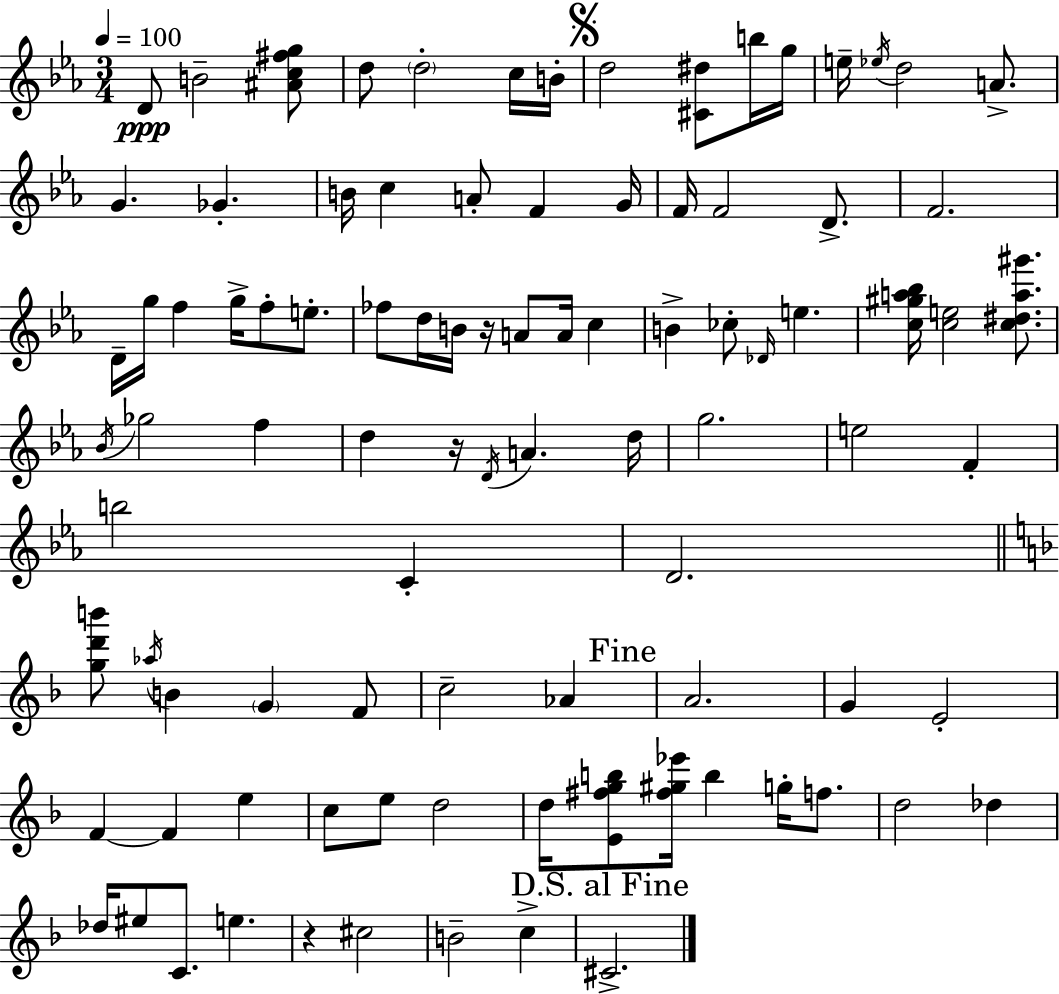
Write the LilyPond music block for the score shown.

{
  \clef treble
  \numericTimeSignature
  \time 3/4
  \key ees \major
  \tempo 4 = 100
  d'8\ppp b'2-- <ais' c'' fis'' g''>8 | d''8 \parenthesize d''2-. c''16 b'16-. | \mark \markup { \musicglyph "scripts.segno" } d''2 <cis' dis''>8 b''16 g''16 | e''16-- \acciaccatura { ees''16 } d''2 a'8.-> | \break g'4. ges'4.-. | b'16 c''4 a'8-. f'4 g'16 | f'16 f'2 d'8.-> | f'2. | \break d'16-- g''16 f''4 g''16-> f''8-. e''8.-. | fes''8 d''16 b'16 r16 a'8 a'16 c''4 | b'4-> ces''8-. \grace { des'16 } e''4. | <c'' gis'' a'' bes''>16 <c'' e''>2 <c'' dis'' a'' gis'''>8. | \break \acciaccatura { bes'16 } ges''2 f''4 | d''4 r16 \acciaccatura { d'16 } a'4. d''16 | g''2. | e''2 f'4-. | \break b''2 c'4-. | d'2. | \bar "||" \break \key d \minor <g'' d''' b'''>8 \acciaccatura { aes''16 } b'4 \parenthesize g'4 f'8 | c''2-- aes'4 | \once \override Score.RehearsalMark.break-visibility = #begin-of-line-invisible \once \override Score.RehearsalMark.self-alignment-X = #RIGHT \mark "Fine" a'2. | g'4 e'2-. | \break f'4~ f'4 e''4 | c''8 e''8 d''2 | d''16 <e' fis'' g'' b''>8 <fis'' gis'' ees'''>16 b''4 g''16-. f''8. | d''2 des''4 | \break des''16 eis''8 c'8. e''4. | r4 cis''2 | b'2-- c''4-> | cis'2.-> | \break \once \override Score.RehearsalMark.break-visibility = #begin-of-line-invisible \once \override Score.RehearsalMark.self-alignment-X = #RIGHT \mark "D.S. al Fine" \bar "|."
}